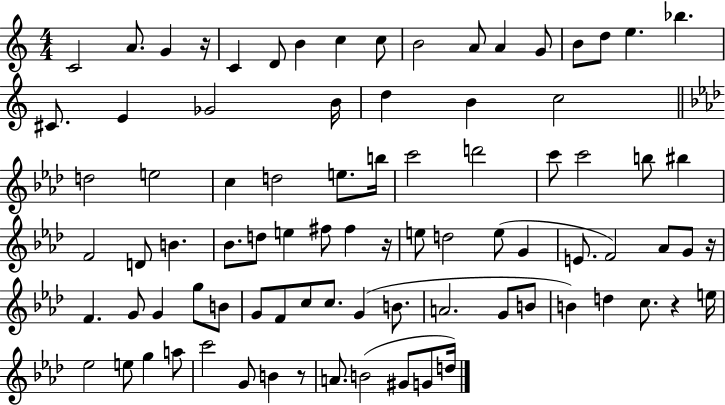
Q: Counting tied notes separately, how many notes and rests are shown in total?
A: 86